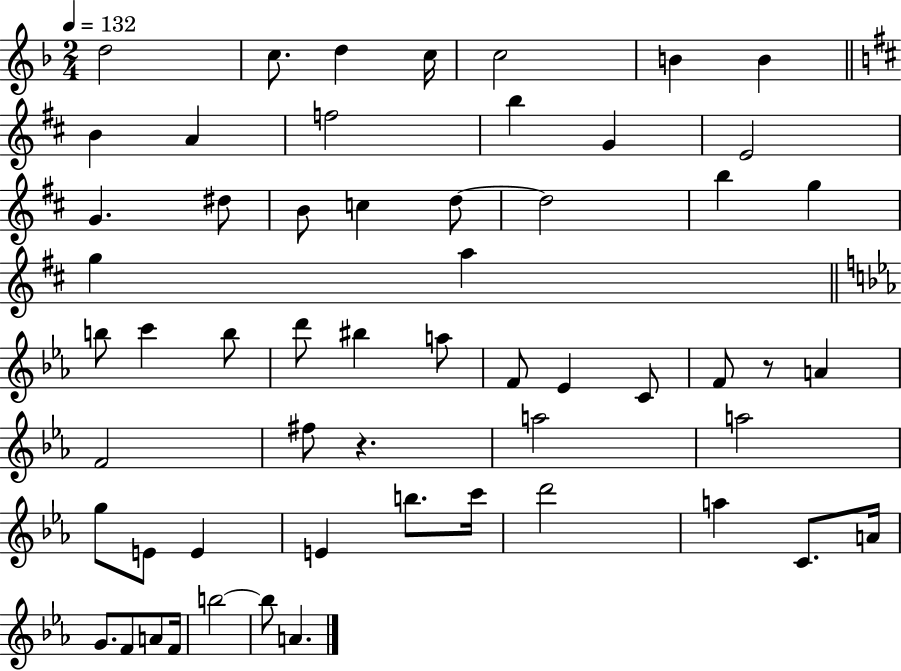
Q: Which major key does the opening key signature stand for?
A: F major